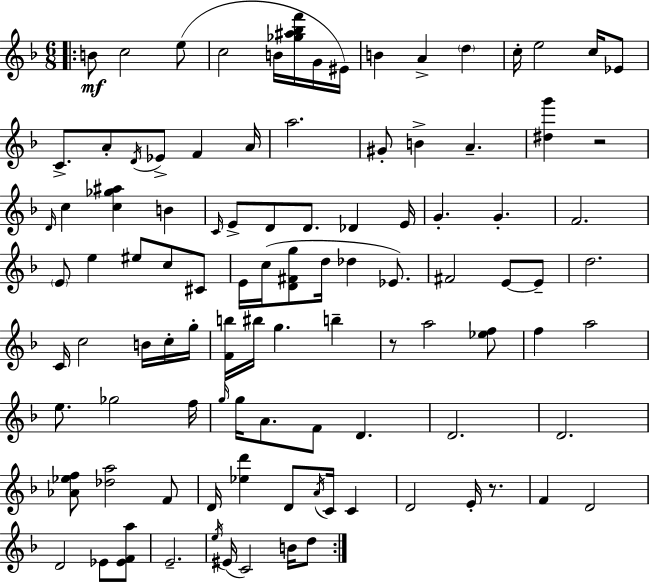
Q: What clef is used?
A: treble